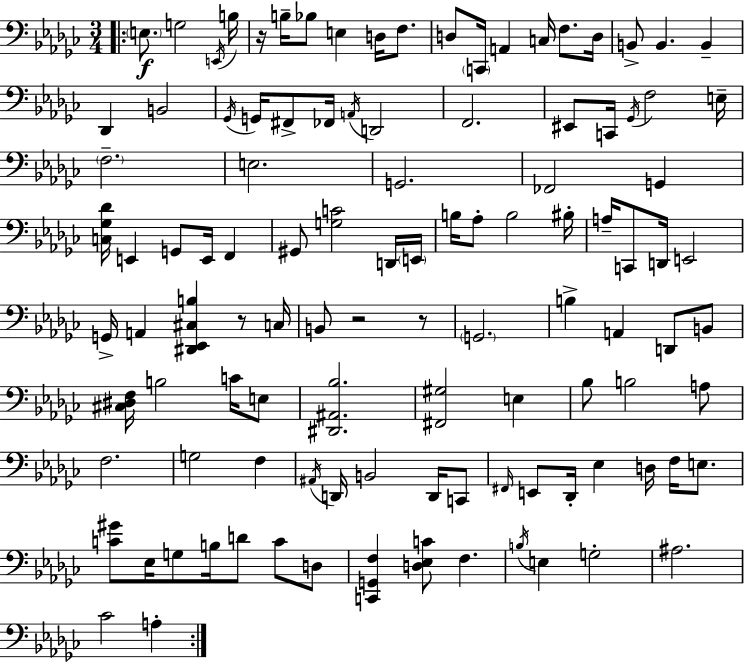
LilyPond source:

{
  \clef bass
  \numericTimeSignature
  \time 3/4
  \key ees \minor
  \repeat volta 2 { \bar ".|:" \parenthesize e8.\f g2 \acciaccatura { e,16 } b16 | r16 b16-- bes8 e4 d16 f8. | d8 \parenthesize c,16 a,4 c16 f8. d16 | b,8-> b,4. b,4-- | \break des,4 b,2 | \acciaccatura { ges,16 } g,16 fis,8-> fes,16 \acciaccatura { a,16 } d,2 | f,2. | eis,8 c,16 \acciaccatura { ges,16 } f2 e16-- | \break \parenthesize f2.-- | e2. | g,2. | fes,2 g,4 | \break <c ges des'>16 e,4 g,8 e,16 f,4 | gis,8 <g c'>2 d,16 \parenthesize e,16 | b16 aes8-. b2 bis16-. | a16-- c,8 d,16 e,2 | \break g,16-> a,4 <dis, ees, cis b>4 r8 c16 | b,8 r2 r8 | \parenthesize g,2. | b4-> a,4 d,8 b,8 | \break <cis dis f>16 b2 c'16 e8 | <dis, ais, bes>2. | <fis, gis>2 e4 | bes8 b2 a8 | \break f2. | g2 f4 | \acciaccatura { ais,16 } d,16 b,2 d,16 c,8 | \grace { fis,16 } e,8 des,16-. ees4 d16 f16 e8. | \break <c' gis'>8 ees16 g8 b16 d'8 c'8 d8 | <c, g, f>4 <d ees c'>8 f4. | \acciaccatura { b16 } e4 g2-. | ais2. | \break ces'2 a4-. | }
}